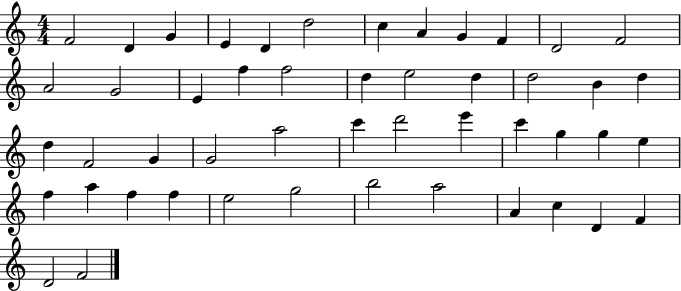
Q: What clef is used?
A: treble